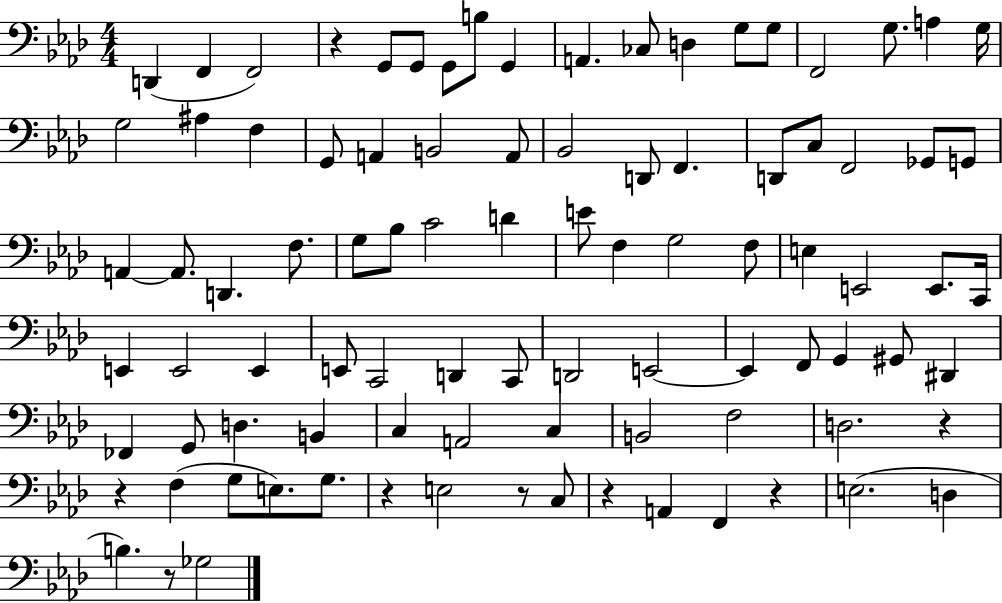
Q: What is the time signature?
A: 4/4